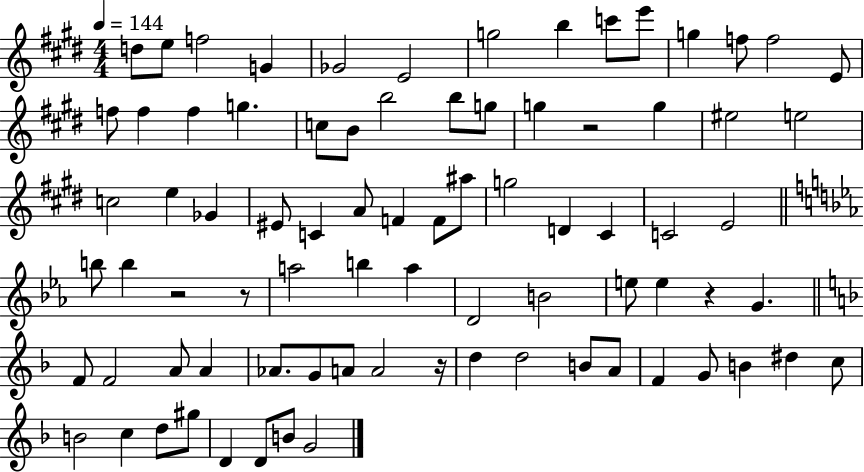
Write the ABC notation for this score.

X:1
T:
M:4/4
L:1/8
Q:1/4=144
K:E
=d e =f4 =G2 | _G4 E4 | =g4 b2 =c' e' | =g2 =f =f4 E |
=f =f2 =f2 =g3 | =c B b4 b =g | =g2 z4 =g2 | ^e4 =e4 |
=c4 e2 _G2 | ^E =C2 A =F2 =F ^a | =g4 =D2 C2 | =C4 E4 ||
K:Cm
=b =b2 z4 z | =a4 =b2 =a2 | D4 =B4 | =e =e2 z2 G3 ||
K:F
F F4 A A2 | _A3/2 G =A =A4 z/2 | d2 d4 =B A | F2 G =B2 ^d2 c |
=B4 c2 d ^g | D2 D =B G4 |]